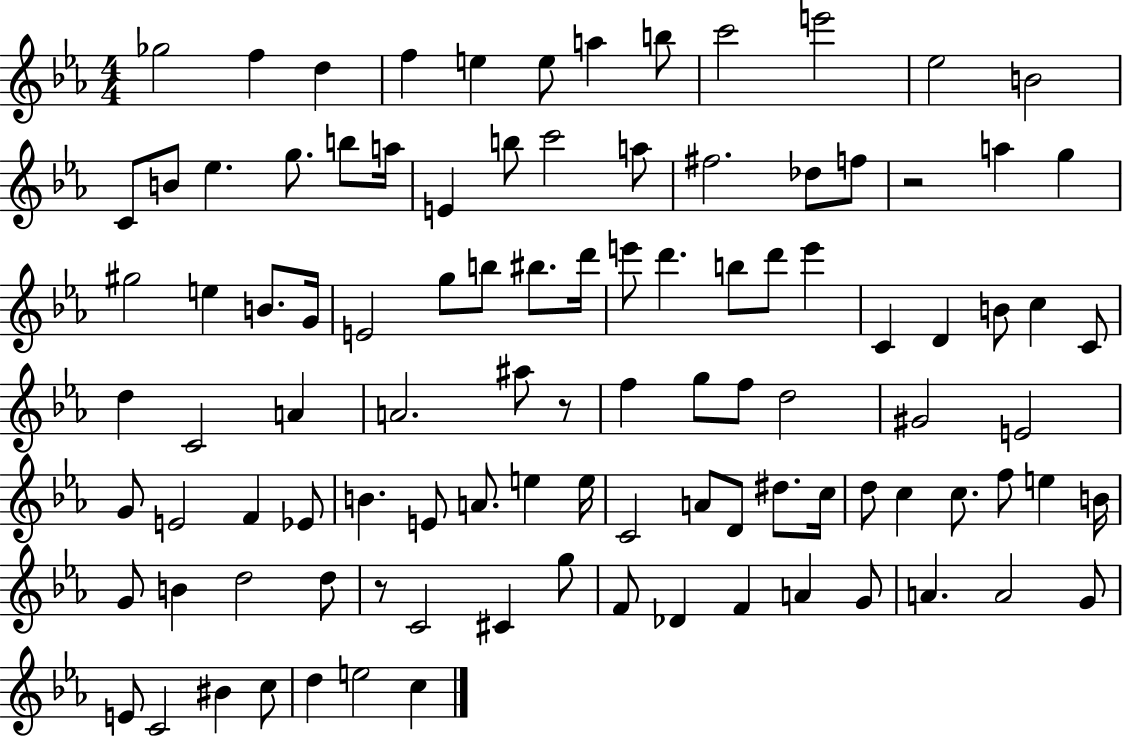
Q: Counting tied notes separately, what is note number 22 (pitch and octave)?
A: A5